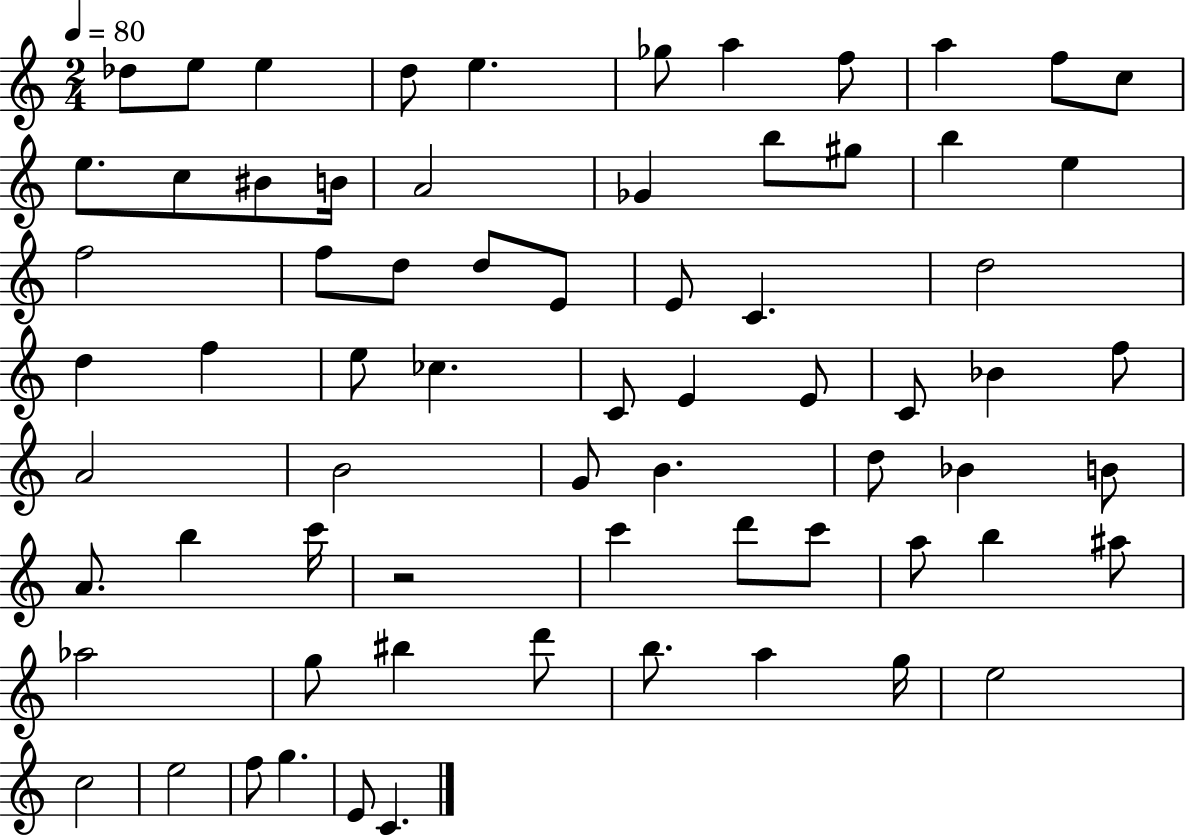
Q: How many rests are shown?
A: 1